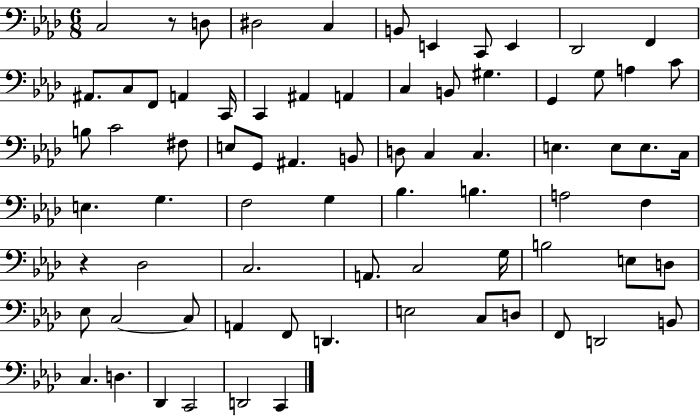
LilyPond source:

{
  \clef bass
  \numericTimeSignature
  \time 6/8
  \key aes \major
  c2 r8 d8 | dis2 c4 | b,8 e,4 c,8 e,4 | des,2 f,4 | \break ais,8. c8 f,8 a,4 c,16 | c,4 ais,4 a,4 | c4 b,8 gis4. | g,4 g8 a4 c'8 | \break b8 c'2 fis8 | e8 g,8 ais,4. b,8 | d8 c4 c4. | e4. e8 e8. c16 | \break e4. g4. | f2 g4 | bes4. b4. | a2 f4 | \break r4 des2 | c2. | a,8. c2 g16 | b2 e8 d8 | \break ees8 c2~ c8 | a,4 f,8 d,4. | e2 c8 d8 | f,8 d,2 b,8 | \break c4. d4. | des,4 c,2 | d,2 c,4 | \bar "|."
}